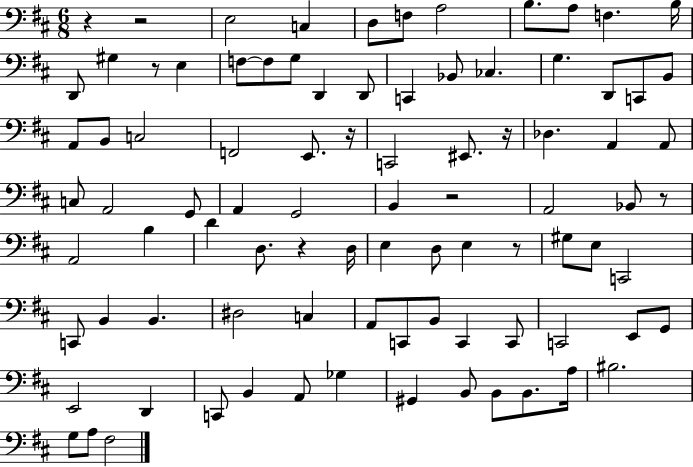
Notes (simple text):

R/q R/h E3/h C3/q D3/e F3/e A3/h B3/e. A3/e F3/q. B3/s D2/e G#3/q R/e E3/q F3/e F3/e G3/e D2/q D2/e C2/q Bb2/e Cb3/q. G3/q. D2/e C2/e B2/e A2/e B2/e C3/h F2/h E2/e. R/s C2/h E#2/e. R/s Db3/q. A2/q A2/e C3/e A2/h G2/e A2/q G2/h B2/q R/h A2/h Bb2/e R/e A2/h B3/q D4/q D3/e. R/q D3/s E3/q D3/e E3/q R/e G#3/e E3/e C2/h C2/e B2/q B2/q. D#3/h C3/q A2/e C2/e B2/e C2/q C2/e C2/h E2/e G2/e E2/h D2/q C2/e B2/q A2/e Gb3/q G#2/q B2/e B2/e B2/e. A3/s B#3/h. G3/e A3/e F#3/h